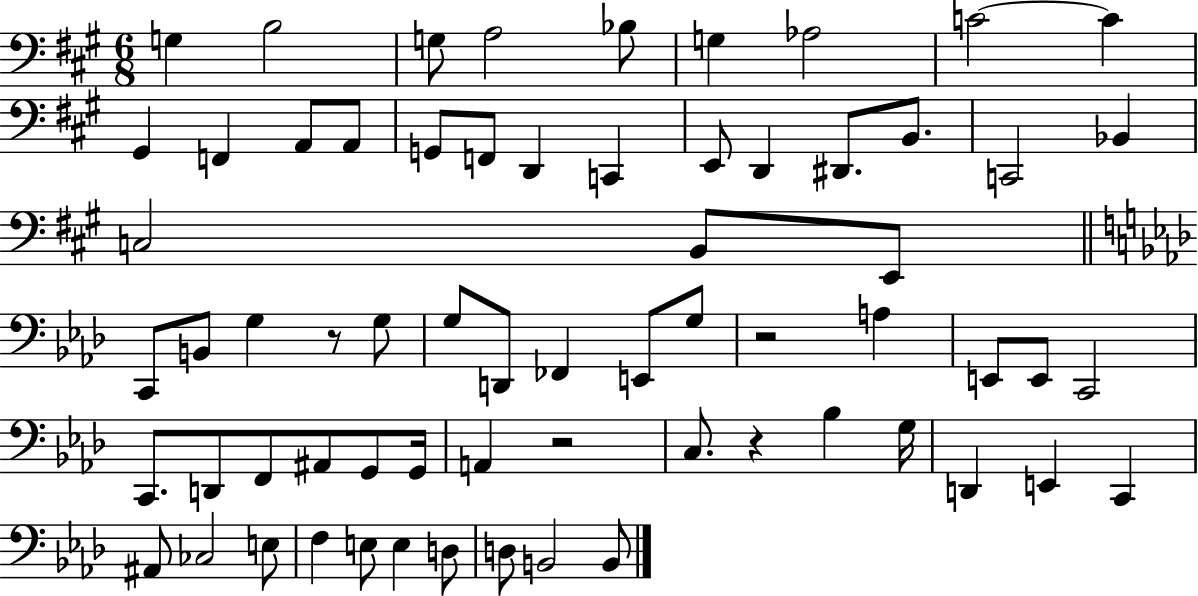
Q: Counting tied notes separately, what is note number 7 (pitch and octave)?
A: Ab3